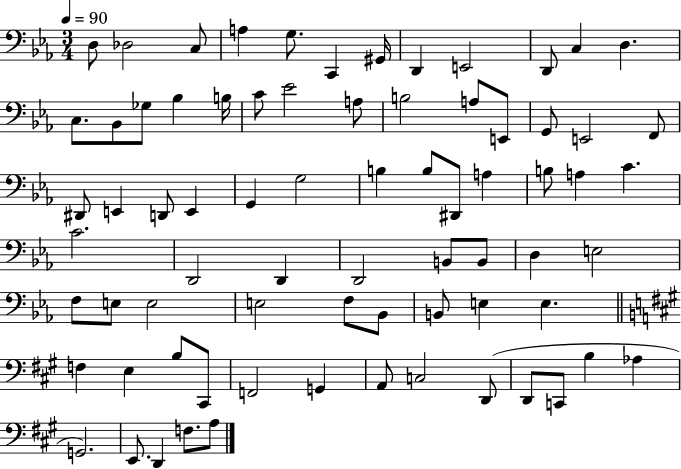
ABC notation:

X:1
T:
M:3/4
L:1/8
Q:1/4=90
K:Eb clef=bass
D, _D,4 C, | =A,2 G,3/2 C,,2 ^G,,/2 | D,,2 =E,,4 | D,, C,2 D,3 |
C,3/2 B,, _G, B,2 =B,/2 | C E4 =A, | =B,4 =A, =E,, | G,, =E,,4 F,, |
^D,, =E,,2 =D,, =E,,2 | G,,2 G,4 | =B,2 =B, ^D,, =A,2 | =B, =A,2 C3 |
C6 | D,,4 D,,2 | D,,4 =B,, =B,, | D,2 =E,4 |
F, =E, =E,4 | =E,4 F, B,, | =B,, =E,2 =E,3 ||
K:A clef=bass
=F,2 E,2 B, C,, | =F,,4 =G,,2 | A,, =C,4 (D,, | D,, =C,, B,2 _A,2 |
=G,,6) | E,,3/2 D,,2 =F,3/2 A, |]